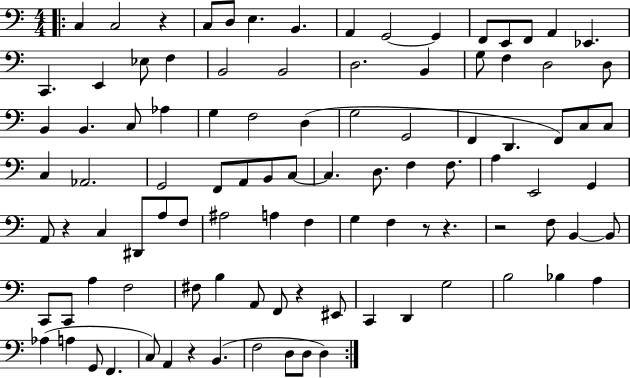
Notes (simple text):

C3/q C3/h R/q C3/e D3/e E3/q. B2/q. A2/q G2/h G2/q F2/e E2/e F2/e A2/q Eb2/q. C2/q. E2/q Eb3/e F3/q B2/h B2/h D3/h. B2/q G3/e F3/q D3/h D3/e B2/q B2/q. C3/e Ab3/q G3/q F3/h D3/q G3/h G2/h F2/q D2/q. F2/e C3/e C3/e C3/q Ab2/h. G2/h F2/e A2/e B2/e C3/e C3/q. D3/e. F3/q F3/e. A3/q E2/h G2/q A2/e R/q C3/q D#2/e A3/e F3/e A#3/h A3/q F3/q G3/q F3/q R/e R/q. R/h F3/e B2/q B2/e C2/e C2/e A3/q F3/h F#3/e B3/q A2/e F2/e R/q E#2/e C2/q D2/q G3/h B3/h Bb3/q A3/q Ab3/q A3/q G2/e F2/q. C3/e A2/q R/q B2/q. F3/h D3/e D3/e D3/q